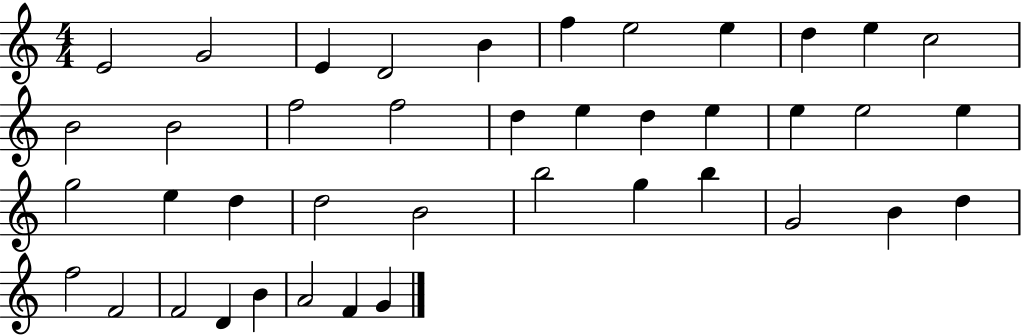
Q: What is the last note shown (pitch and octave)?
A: G4